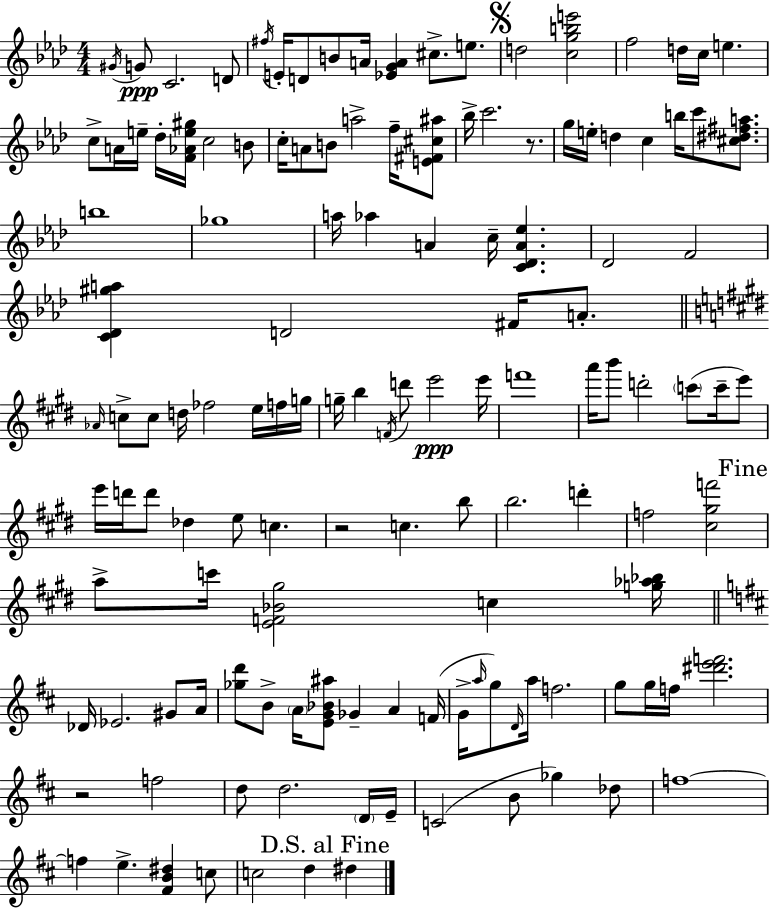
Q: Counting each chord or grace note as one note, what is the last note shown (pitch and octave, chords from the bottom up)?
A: D#5